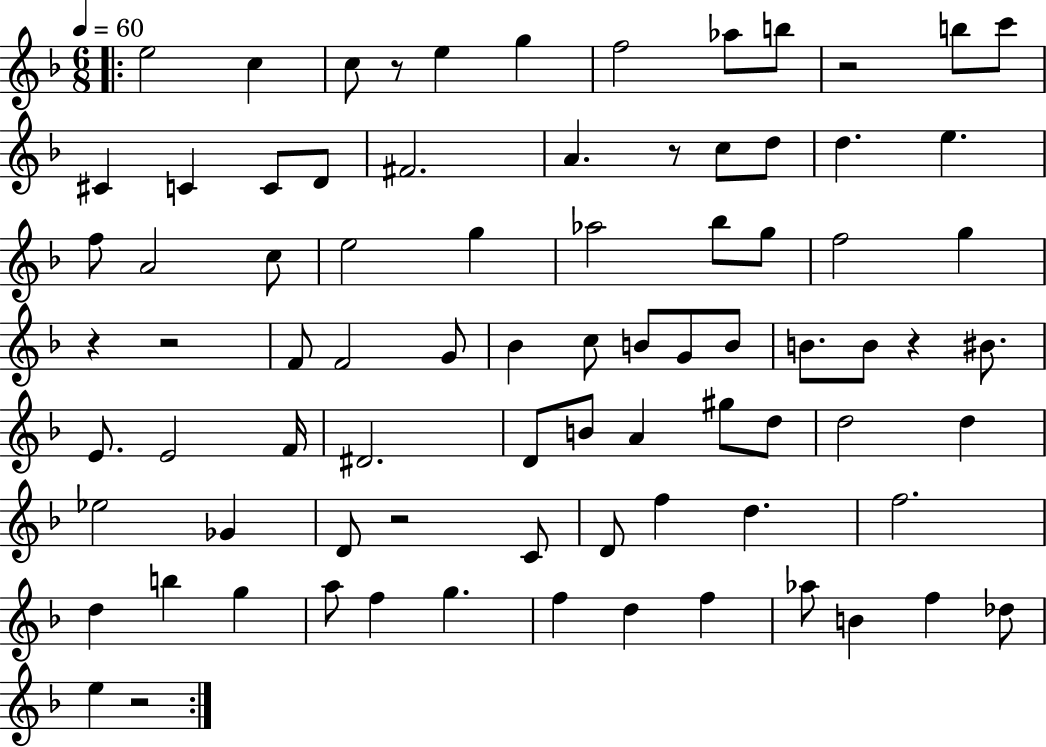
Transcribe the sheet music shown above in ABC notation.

X:1
T:
M:6/8
L:1/8
Q:1/4=60
K:F
|: e4 c2 | c z e2 g2 | f4 _a =b | z4 =b c' |
^C2 =C2 =C D | ^F6 | A3 z c d | d3 e3 |
f A4 c | e4 g2 | _a4 b g | f4 g2 |
z2 z4 | F F4 G | B2 c =B G =B | =B3/2 =B z2 ^B3/2 |
E3/2 E4 F/2 | ^D6 | D =B A2 ^g d | d4 d2 |
_e4 _G2 | D z4 C | D f2 d3 | f6 |
d2 =b2 g2 | a f2 g3 | f2 d2 f2 | _a =B2 f2 _d |
e2 z4 :|